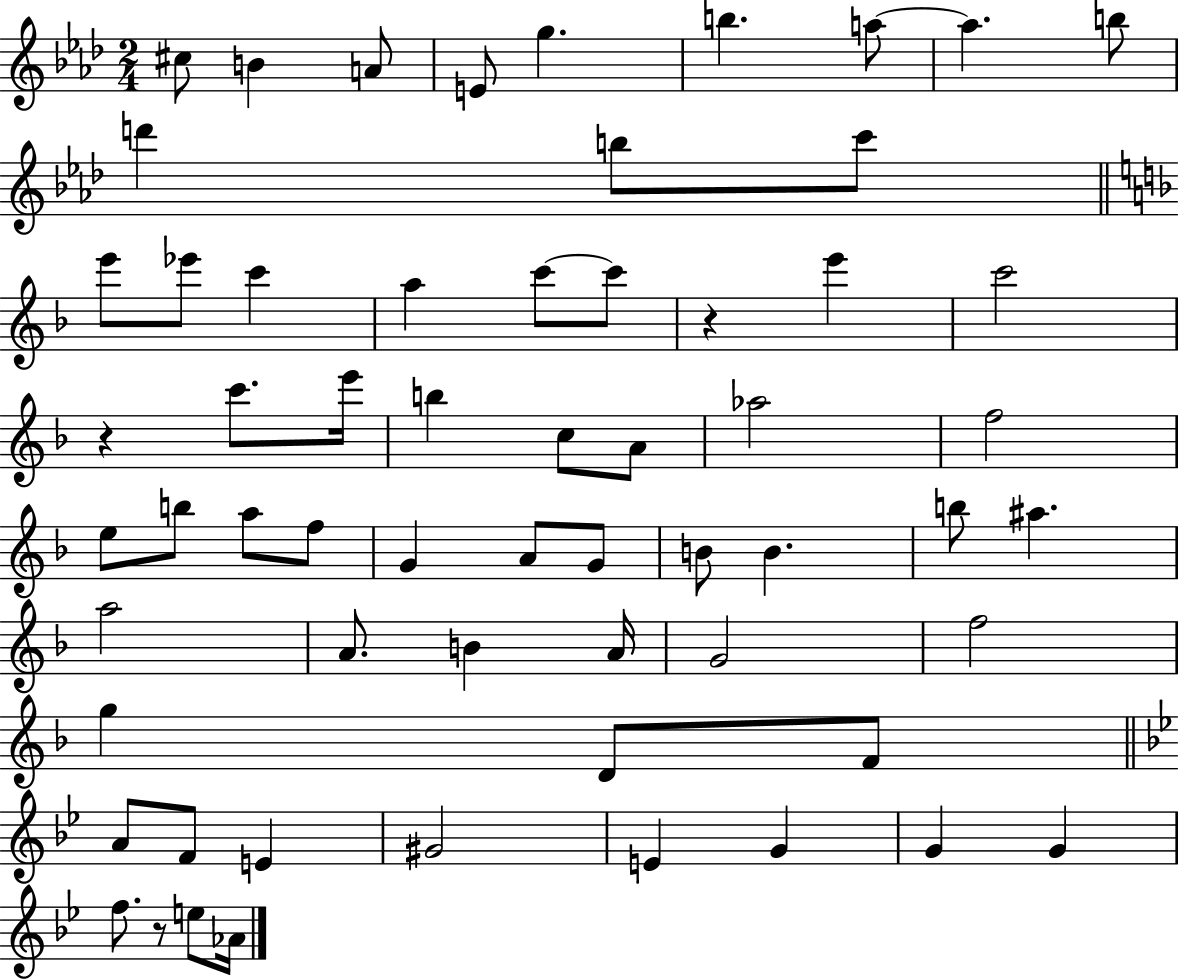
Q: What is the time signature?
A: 2/4